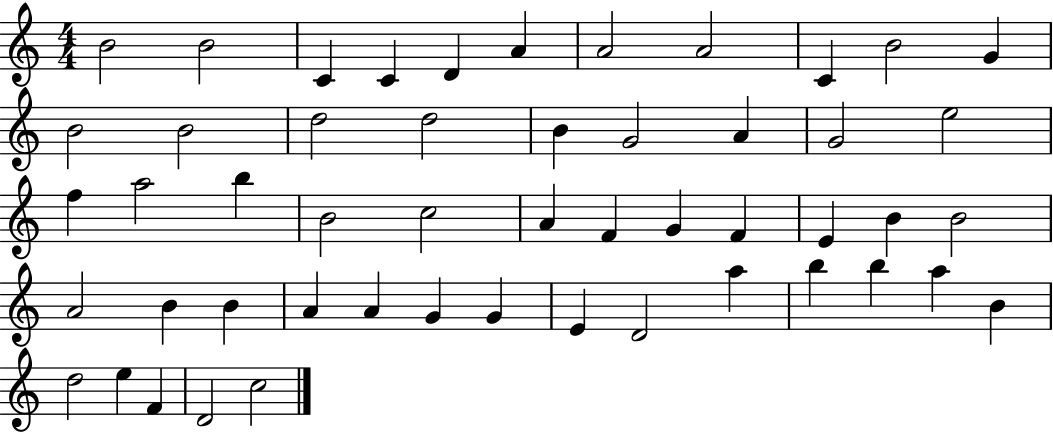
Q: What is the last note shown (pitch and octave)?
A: C5